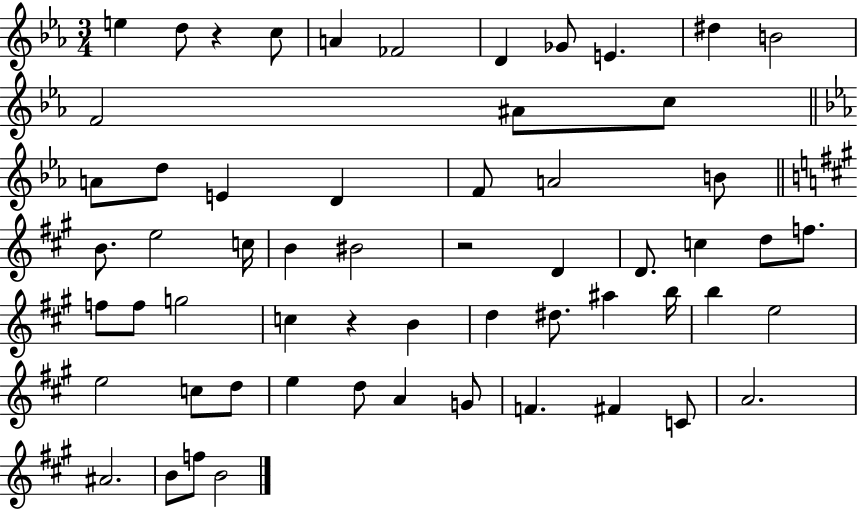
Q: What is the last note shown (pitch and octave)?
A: B4